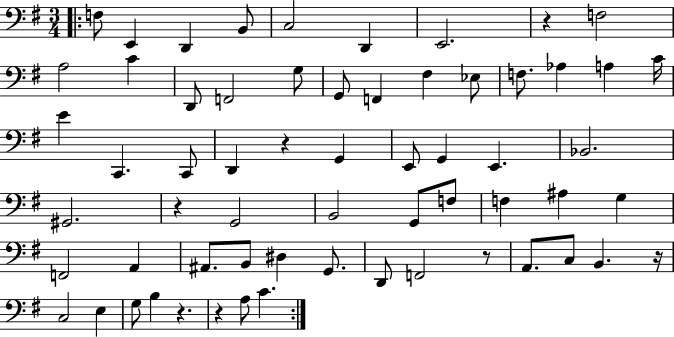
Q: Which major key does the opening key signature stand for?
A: G major